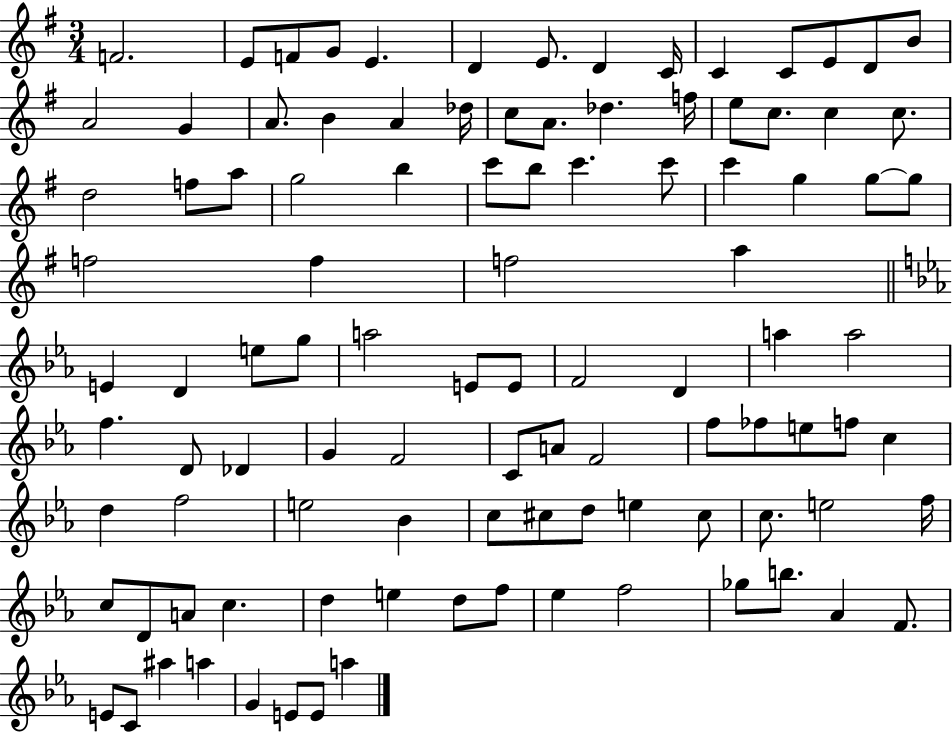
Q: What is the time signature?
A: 3/4